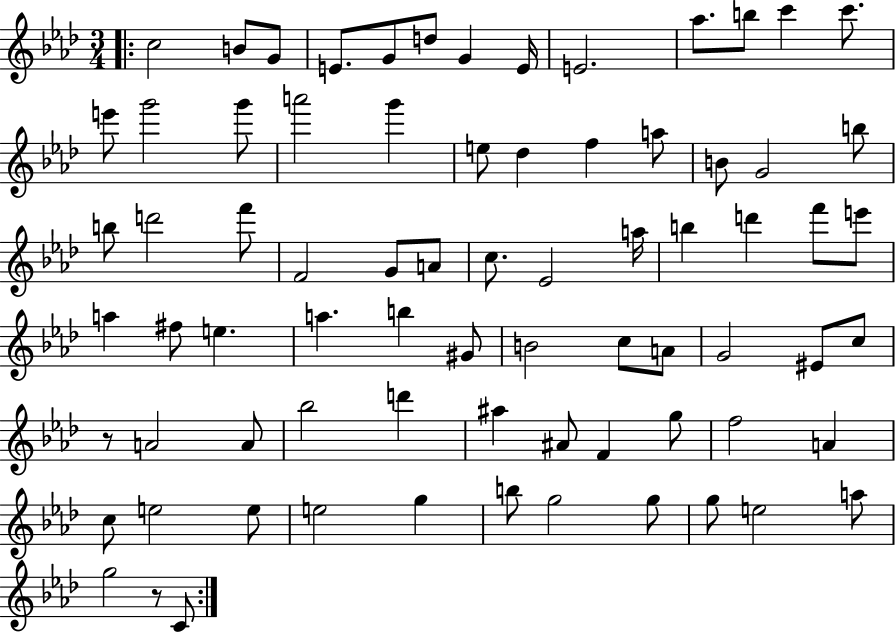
C5/h B4/e G4/e E4/e. G4/e D5/e G4/q E4/s E4/h. Ab5/e. B5/e C6/q C6/e. E6/e G6/h G6/e A6/h G6/q E5/e Db5/q F5/q A5/e B4/e G4/h B5/e B5/e D6/h F6/e F4/h G4/e A4/e C5/e. Eb4/h A5/s B5/q D6/q F6/e E6/e A5/q F#5/e E5/q. A5/q. B5/q G#4/e B4/h C5/e A4/e G4/h E#4/e C5/e R/e A4/h A4/e Bb5/h D6/q A#5/q A#4/e F4/q G5/e F5/h A4/q C5/e E5/h E5/e E5/h G5/q B5/e G5/h G5/e G5/e E5/h A5/e G5/h R/e C4/e